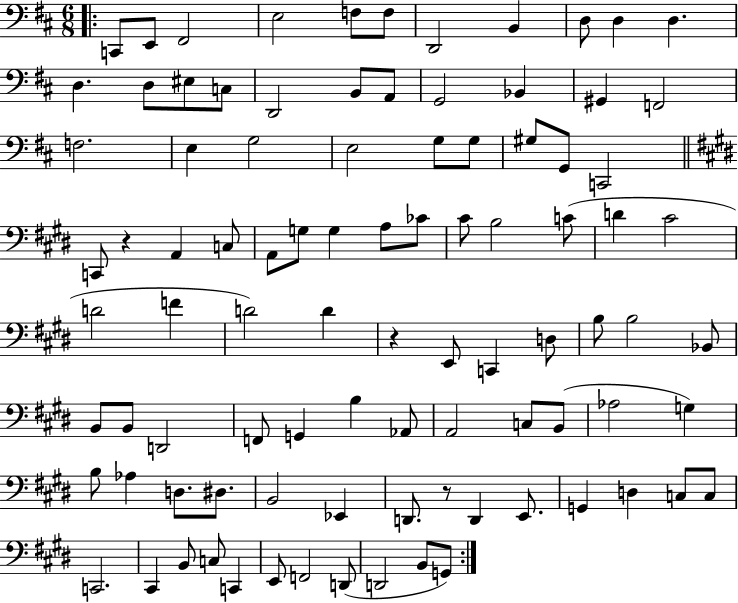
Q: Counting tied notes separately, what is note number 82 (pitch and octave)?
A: B2